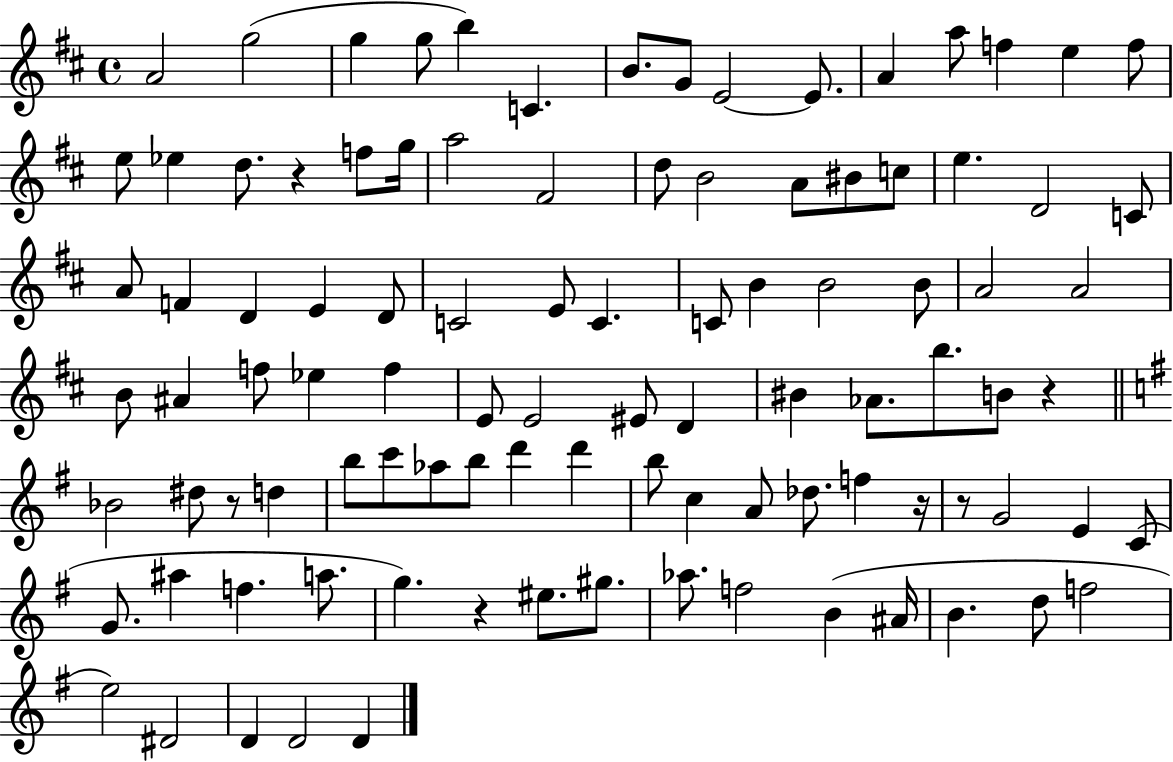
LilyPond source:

{
  \clef treble
  \time 4/4
  \defaultTimeSignature
  \key d \major
  a'2 g''2( | g''4 g''8 b''4) c'4. | b'8. g'8 e'2~ e'8. | a'4 a''8 f''4 e''4 f''8 | \break e''8 ees''4 d''8. r4 f''8 g''16 | a''2 fis'2 | d''8 b'2 a'8 bis'8 c''8 | e''4. d'2 c'8 | \break a'8 f'4 d'4 e'4 d'8 | c'2 e'8 c'4. | c'8 b'4 b'2 b'8 | a'2 a'2 | \break b'8 ais'4 f''8 ees''4 f''4 | e'8 e'2 eis'8 d'4 | bis'4 aes'8. b''8. b'8 r4 | \bar "||" \break \key g \major bes'2 dis''8 r8 d''4 | b''8 c'''8 aes''8 b''8 d'''4 d'''4 | b''8 c''4 a'8 des''8. f''4 r16 | r8 g'2 e'4 c'8( | \break g'8. ais''4 f''4. a''8. | g''4.) r4 eis''8. gis''8. | aes''8. f''2 b'4( ais'16 | b'4. d''8 f''2 | \break e''2) dis'2 | d'4 d'2 d'4 | \bar "|."
}